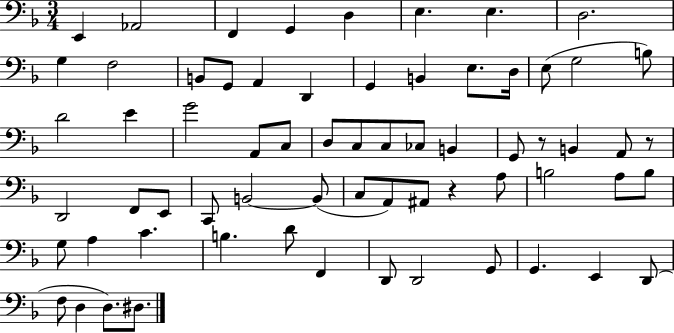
X:1
T:
M:3/4
L:1/8
K:F clef=bass
E,,2 _A,,4 | F,,2 G,,2 D,2 | E,3 E,3 | D,6 |
G,2 F,4 | =B,, G,, A,,2 D,,2 | G,,2 =B,,2 E,3/2 D,/2 | (E, G,4 =B,) |
D4 E2 | G4 A,, C, | D, C, C, _C, =B,,2 | G,, z =B,,2 A,, z |
D,,4 F,, E,, | C,, =B,,4- (=B,, | C, A,,) ^A,, z2 =A, | =B,4 A, =B, |
G, A,2 C3 | =B,3 D F,,2 | D,, D,,4 G,, | G,,3 E,,2 (D,, |
F, D,2 D,3/2) ^D,3/2 |]